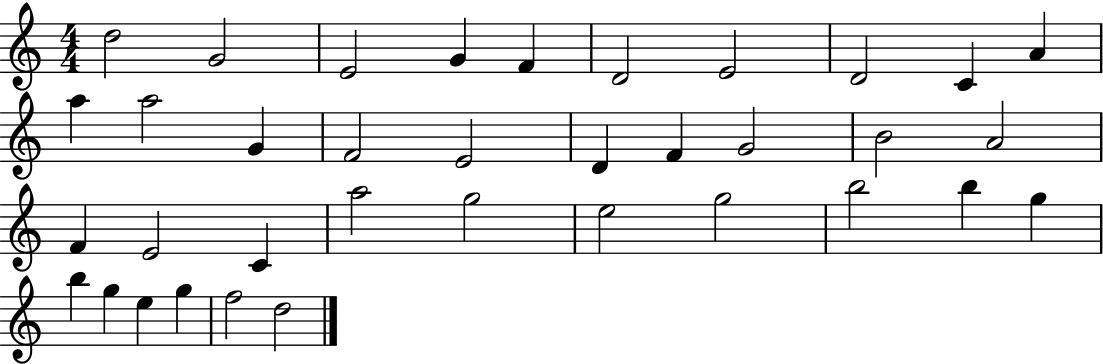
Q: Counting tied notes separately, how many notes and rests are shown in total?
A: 36